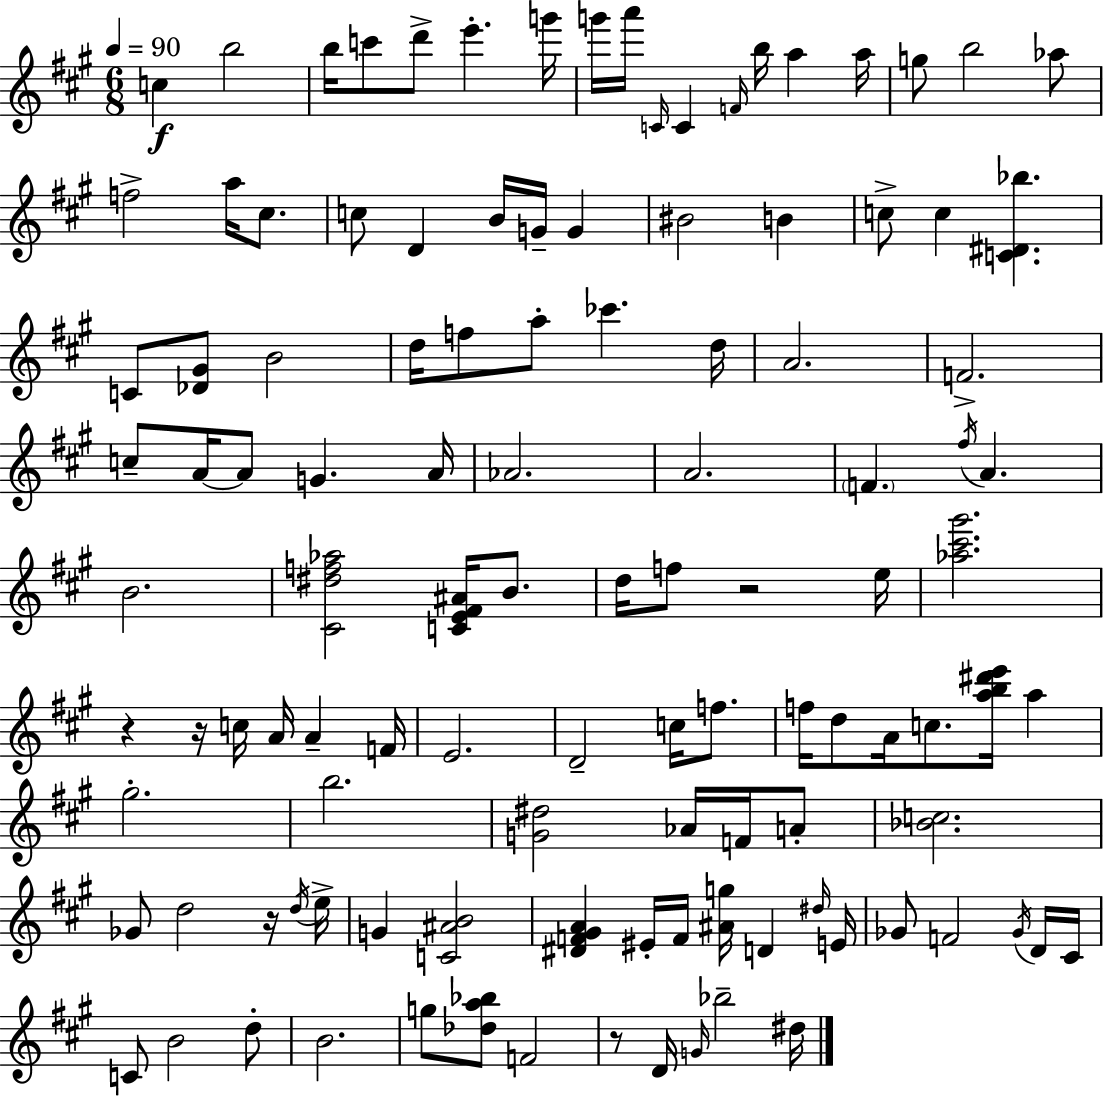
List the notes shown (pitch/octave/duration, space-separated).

C5/q B5/h B5/s C6/e D6/e E6/q. G6/s G6/s A6/s {C4/s} C4/q {F4/s} B5/s A5/q A5/s G5/e B5/h Ab5/e F5/h A5/s C#5/e. C5/e D4/q B4/s G4/s G4/q B#4/h B4/q C5/e C5/q [C4,D#4,Bb5]/q. C4/e [Db4,G#4]/e B4/h D5/s F5/e A5/e Cb6/q. D5/s A4/h. F4/h. C5/e A4/s A4/e G4/q. A4/s Ab4/h. A4/h. F4/q. {F#5/s} A4/q. B4/h. [C#4,D#5,F5,Ab5]/h [C4,E4,F#4,A#4]/s B4/e. D5/s F5/e R/h E5/s [Ab5,C#6,G#6]/h. R/q R/s C5/s A4/s A4/q F4/s E4/h. D4/h C5/s F5/e. F5/s D5/e A4/s C5/e. [A5,B5,D#6,E6]/s A5/q G#5/h. B5/h. [G4,D#5]/h Ab4/s F4/s A4/e [Bb4,C5]/h. Gb4/e D5/h R/s {D5/s} E5/s G4/q [C4,A#4,B4]/h [D#4,F4,G#4,A4]/q E#4/s F4/s [A#4,G5]/s D4/q {D#5/s} E4/s Gb4/e F4/h {Gb4/s} D4/s C#4/s C4/e B4/h D5/e B4/h. G5/e [Db5,A5,Bb5]/e F4/h R/e D4/s {G4/s} Bb5/h D#5/s